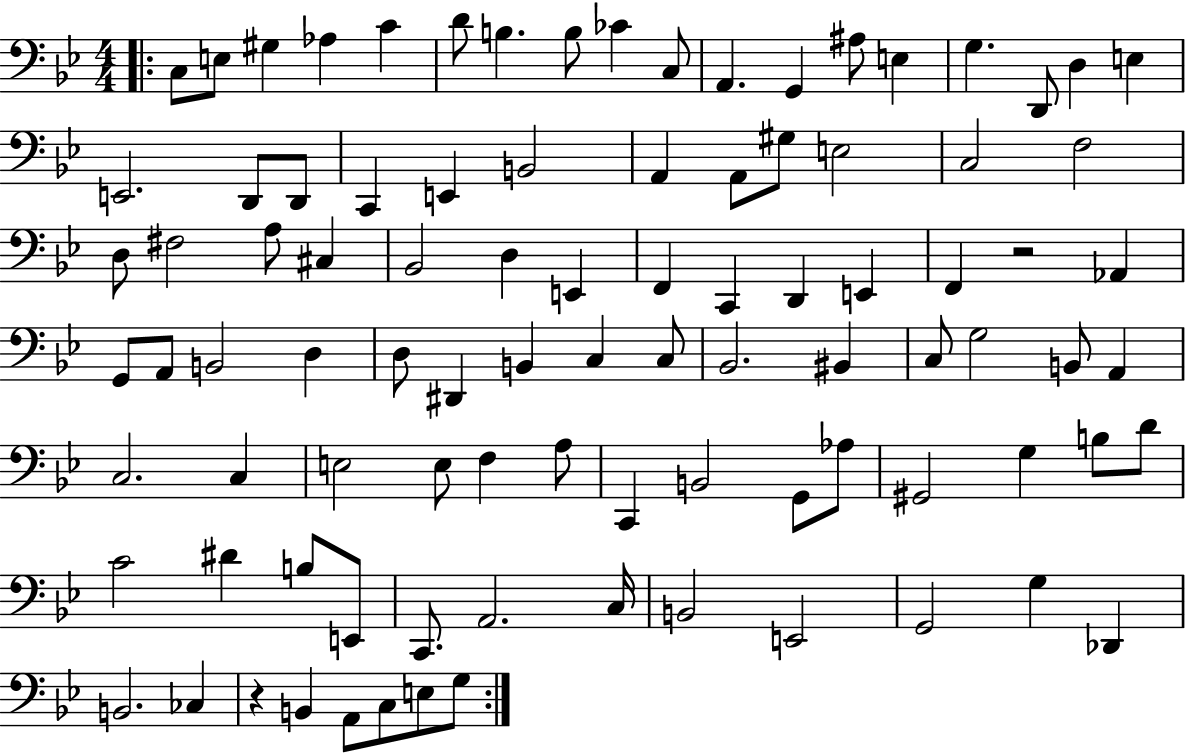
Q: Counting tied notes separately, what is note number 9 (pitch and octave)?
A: Cb4